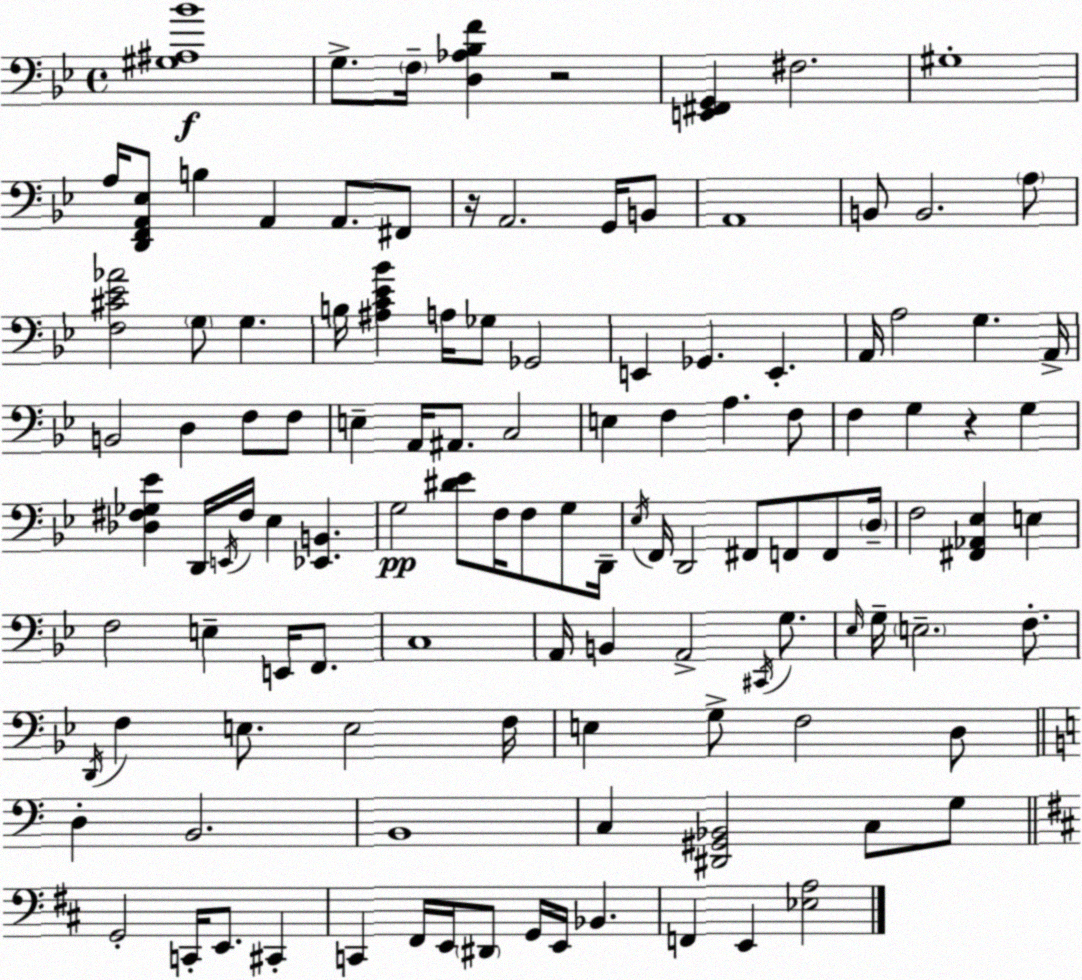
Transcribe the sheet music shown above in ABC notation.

X:1
T:
M:C
L:1/8
K:Bb clef=bass
!f![^G,^A,B]8 | !accent!G,3/2 !tenuto!F,/2 [D,_A,B,F]2 z4 | [=E,,^F,,G,,]2 ^F,6 | .^G,8 |
A,/2 [D,,F,,A,,E,] =B,2 A,,2 A,,3/2 ^F,, | z/2 A,,6 G,,/2 =B,, | A,,8 | =B,, =B,,6 A, |
[F,^CE_A]4 G, G,3 | =B,/2 [^A,CE_B]2 =A,/2 _G, _G,,4 | =E,,2 _G,,3 .=E,,3 | A,,/2 A,4 G,3 !accent!A,,/2 |
=B,,4 D,2 F, F, | !tenuto!=E,2 A,,/2 ^A,,3/2 C,4 | =E,2 F,2 A,3 F, | F,2 G,2 z2 G,2 |
[_D,^F,_G,E]2 =D,,/2 {/=E,,/2} ^F,/2 _E,2 [_E,,=B,,]3 | !pp!G,4 [^DE] F,/2 F, G, !tenuto!=D,,/2 | {/E,/2} F,,/2 D,,4 ^F,, =F,, =F,, !tenuto!D,/2 | F,4 [^F,,_A,,E,]2 =E,2 |
F,4 !tenuto!=E,2 =E,,/2 F,,3/2 | C,8 | A,,/2 =B,,2 !accent!A,,4 {/^C,,/2} G,3/2 | {E,/2} !tenuto!G,/2 !tenuto!=E,6 .F,3/2 |
{/D,,/2} F,2 =E,3/2 =E,4 F,/2 | =E,2 !accent!G, F,4 D, ||
K:C clef=bass
.D,2 B,,6 | B,,8 | C,2 [^D,,^G,,_B,,]4 C, =G, ||
K:D clef=bass
.G,,4 .=C,,/2 E,,3/2 .^C,,2 | =C,,2 F,,/2 E,,/2 ^D,, G,,/2 E,,/2 _B,,3 | =F,,2 E,,2 [_E,A,]4 |]